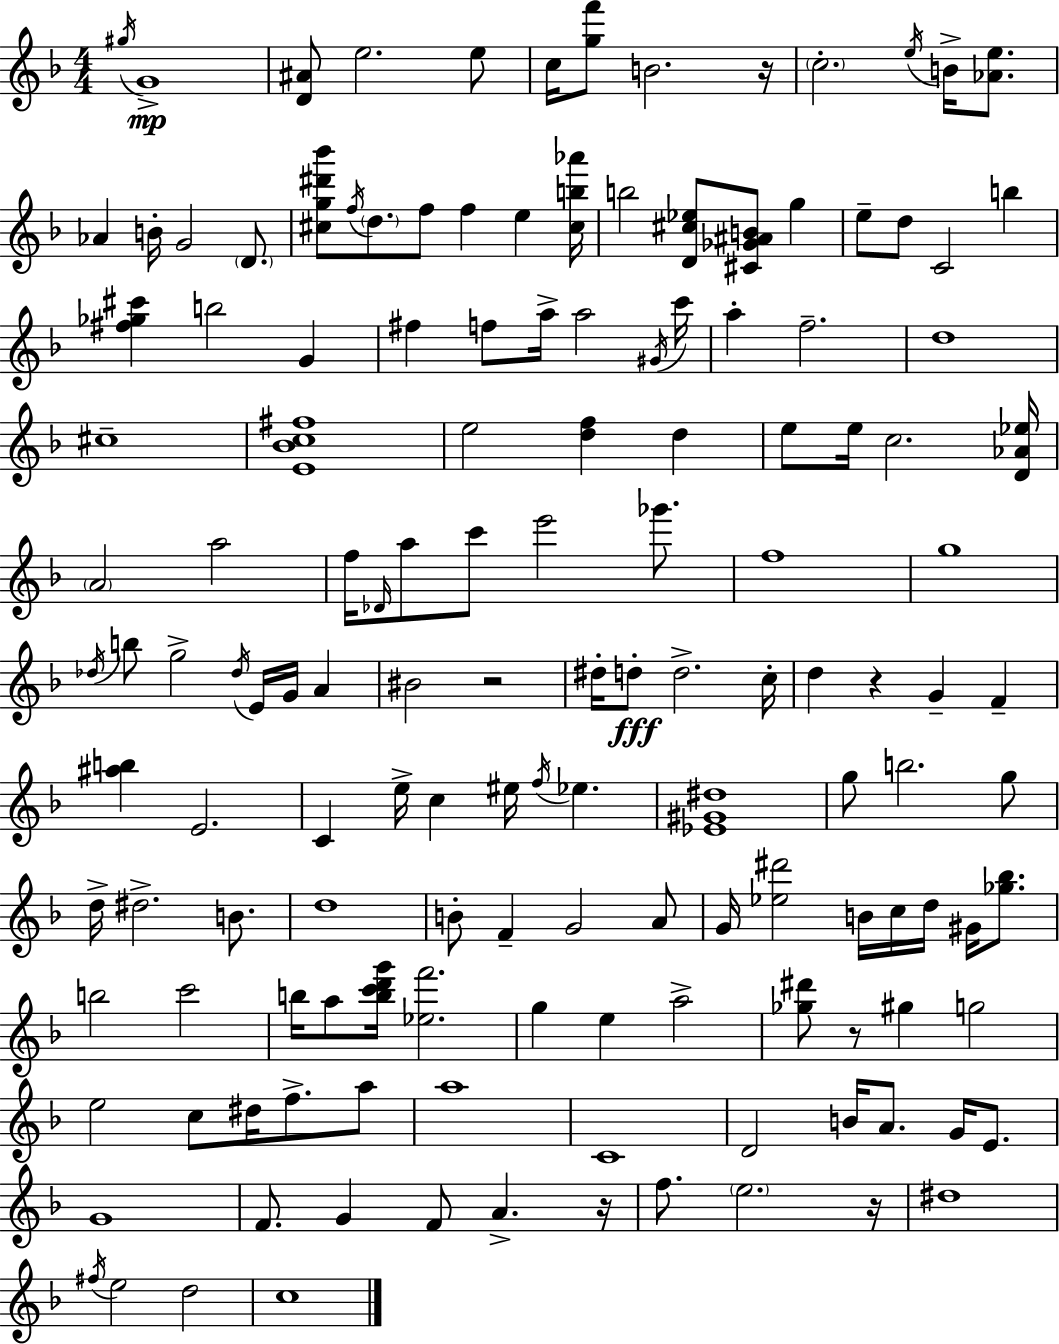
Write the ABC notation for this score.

X:1
T:
M:4/4
L:1/8
K:F
{/^g/2} !mp!!accent!=G8 | [D^A] e6 e | c/2 [gf'] =B6 z/2 | .c6 {/e/2} !accent!=B/2 [_Ae]3/2 |
_A2 .=B/2 G4 D3/2 | [^cg^d'b'] {/f/2} =d3/2 f f2 e2 [^c=b_a']/2 | =b4 [D^c_e] [^C_G^A=B] =g2 | !tenuto!e d C4 =b2 |
[^f_g^c']2 =b4 =G2 | ^f2 =f !accent!a/2 a4 {/^G/2} c'/2 | .a2 !tenuto!f6 | d8 |
!tenuto!^c8 | [EBc^f]8 | e4 [df]2 d2 | e e/2 c6 [D_A_e]/2 |
A4 a4 | f/2 {_D/2} a c' e'4 _g'3/2 | f8 | g8 |
{/_d/2} =b !accent!g4 {/_d/2} E/2 G/2 A2 | ^B4 z4 | .^d/2 !fff!.=d !accent!=d6 .c/2 | d2 z2 !tenuto!G2 !tenuto!F2 |
[^a=b]2 E6 | C2 !accent!e/2 c2 ^e/2 {/f/2} _e3 | [_E^G^d]8 | g =b6 g |
!accent!d/2 !accent!^d6 =B3/2 | d8 | .=B !tenuto!F2 G4 A | G/2 [_e^d']4 =B/2 c/2 =d/2 ^G/2 [_g_b]3/2 |
=b4 c'4 | =b/2 a [=bc'd'g']/2 [_ef']6 | g2 e2 !accent!a4 | [_g^d'] z ^g2 =g4 |
e4 c ^d/2 !accent!f3/2 a | a8 | C8 | D4 =B/2 A3/2 G/2 E3/2 |
G8 | F3/2 G2 F !accent!A3 z/2 | f3/2 e6 z/2 | ^d8 |
{/^f/2} e4 d4 | c8 |]